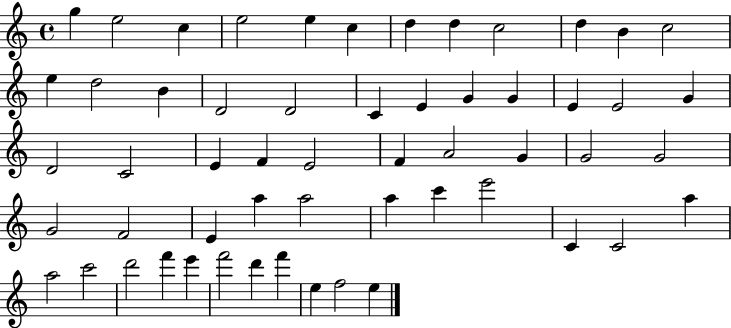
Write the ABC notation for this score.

X:1
T:
M:C
L:1/8
K:C
g2 e4 c2 | e4 e2 c2 | d2 d2 c4 | d2 B2 c4 |
e2 d4 B2 | D4 D4 | C2 E2 G2 G2 | E2 E4 G2 |
D4 C4 | E2 F2 E4 | F2 A4 G2 | G4 G4 |
G4 F4 | E2 a2 a4 | a2 c'2 e'4 | C2 C4 a2 |
a4 c'4 | d'4 f'2 e'2 | f'4 d'2 f'2 | e2 f4 e2 |]